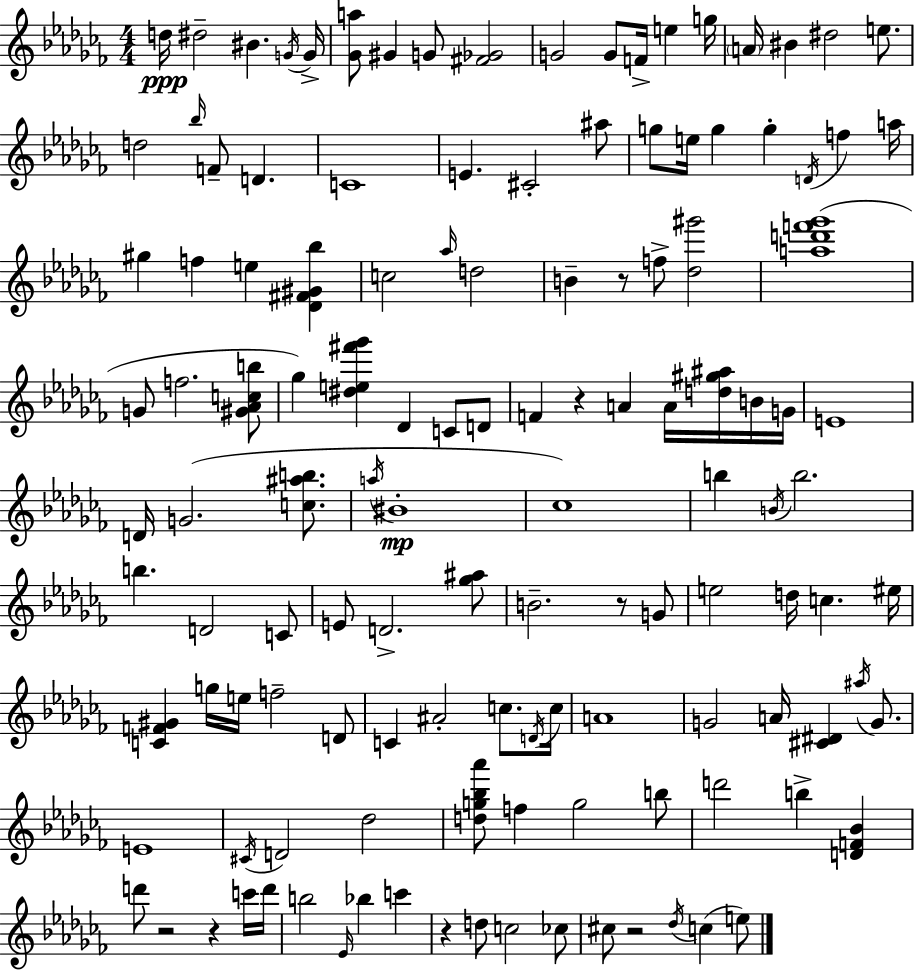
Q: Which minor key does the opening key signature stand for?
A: Ab minor